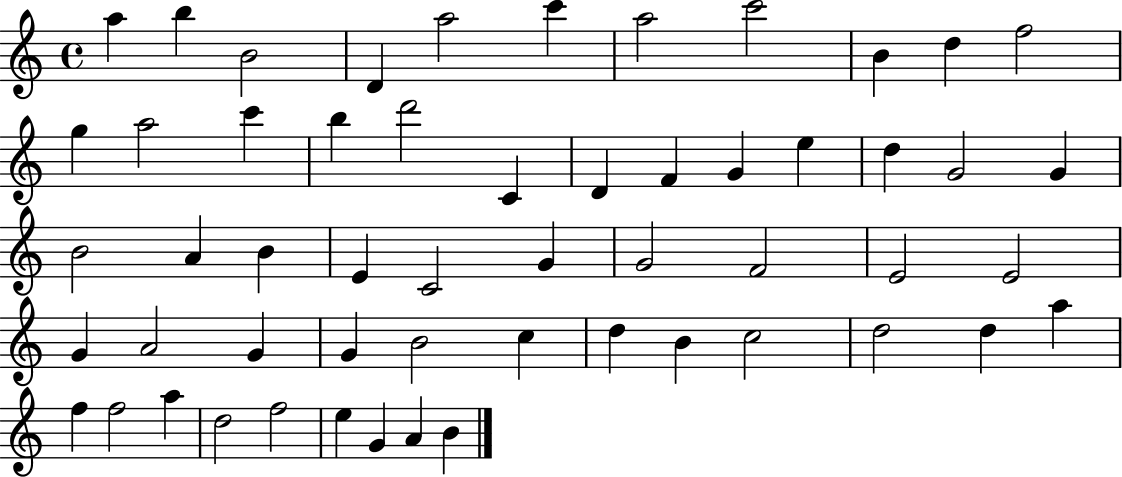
A5/q B5/q B4/h D4/q A5/h C6/q A5/h C6/h B4/q D5/q F5/h G5/q A5/h C6/q B5/q D6/h C4/q D4/q F4/q G4/q E5/q D5/q G4/h G4/q B4/h A4/q B4/q E4/q C4/h G4/q G4/h F4/h E4/h E4/h G4/q A4/h G4/q G4/q B4/h C5/q D5/q B4/q C5/h D5/h D5/q A5/q F5/q F5/h A5/q D5/h F5/h E5/q G4/q A4/q B4/q